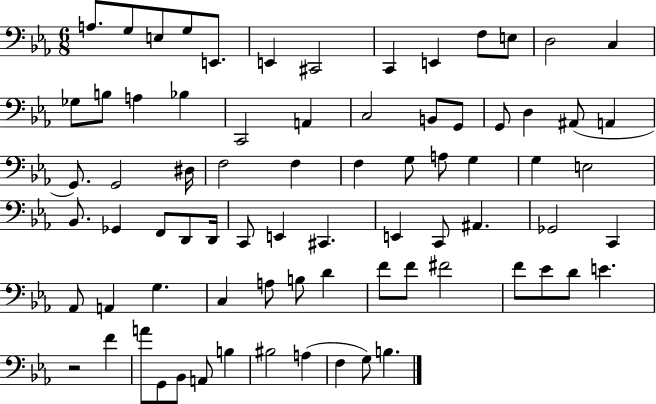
A3/e. G3/e E3/e G3/e E2/e. E2/q C#2/h C2/q E2/q F3/e E3/e D3/h C3/q Gb3/e B3/e A3/q Bb3/q C2/h A2/q C3/h B2/e G2/e G2/e D3/q A#2/e A2/q G2/e. G2/h D#3/s F3/h F3/q F3/q G3/e A3/e G3/q G3/q E3/h Bb2/e. Gb2/q F2/e D2/e D2/s C2/e E2/q C#2/q. E2/q C2/e A#2/q. Gb2/h C2/q Ab2/e A2/q G3/q. C3/q A3/e B3/e D4/q F4/e F4/e F#4/h F4/e Eb4/e D4/e E4/q. R/h F4/q A4/e G2/e Bb2/e A2/e B3/q B#3/h A3/q F3/q G3/e B3/q.